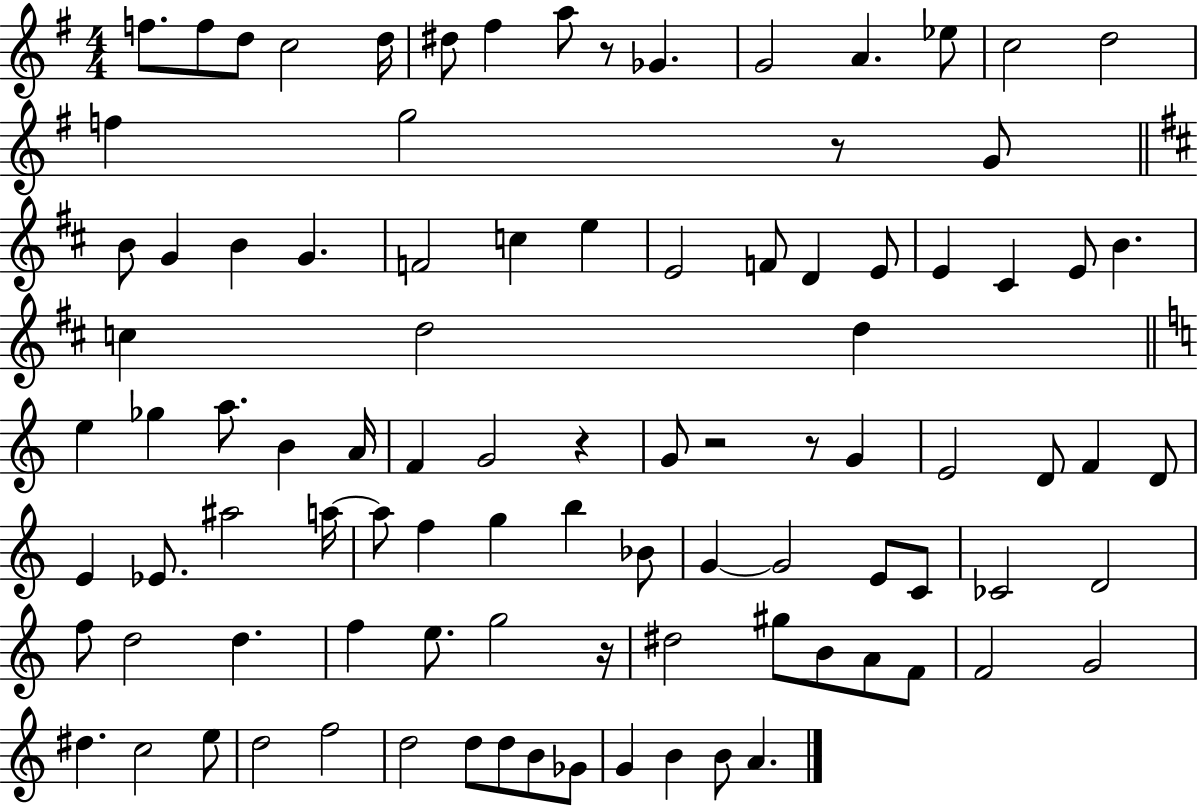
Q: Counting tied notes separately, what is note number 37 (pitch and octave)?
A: Gb5